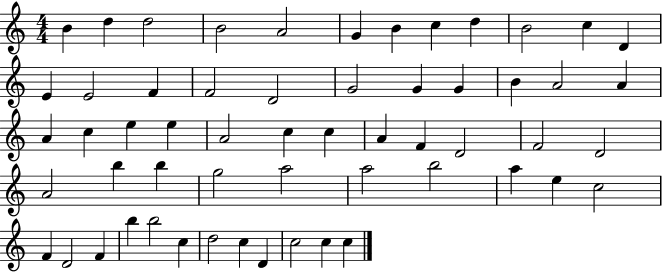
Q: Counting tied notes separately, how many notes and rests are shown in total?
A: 57